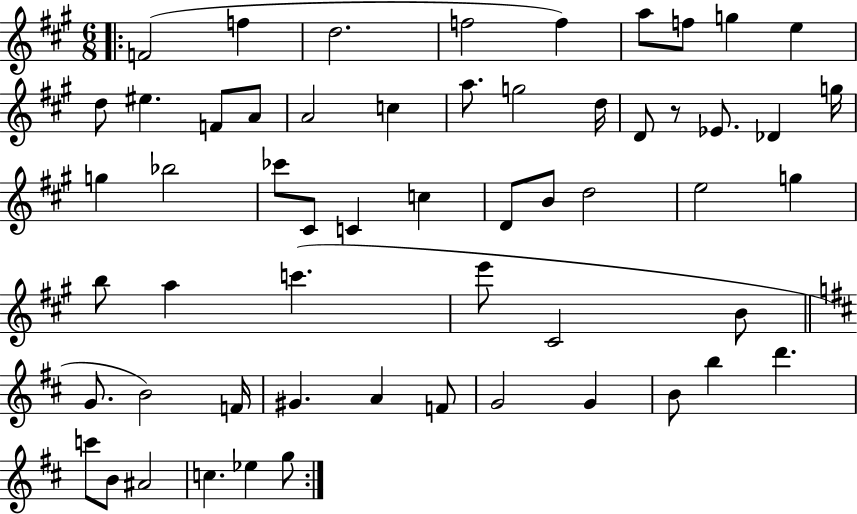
F4/h F5/q D5/h. F5/h F5/q A5/e F5/e G5/q E5/q D5/e E#5/q. F4/e A4/e A4/h C5/q A5/e. G5/h D5/s D4/e R/e Eb4/e. Db4/q G5/s G5/q Bb5/h Cb6/e C#4/e C4/q C5/q D4/e B4/e D5/h E5/h G5/q B5/e A5/q C6/q. E6/e C#4/h B4/e G4/e. B4/h F4/s G#4/q. A4/q F4/e G4/h G4/q B4/e B5/q D6/q. C6/e B4/e A#4/h C5/q. Eb5/q G5/e